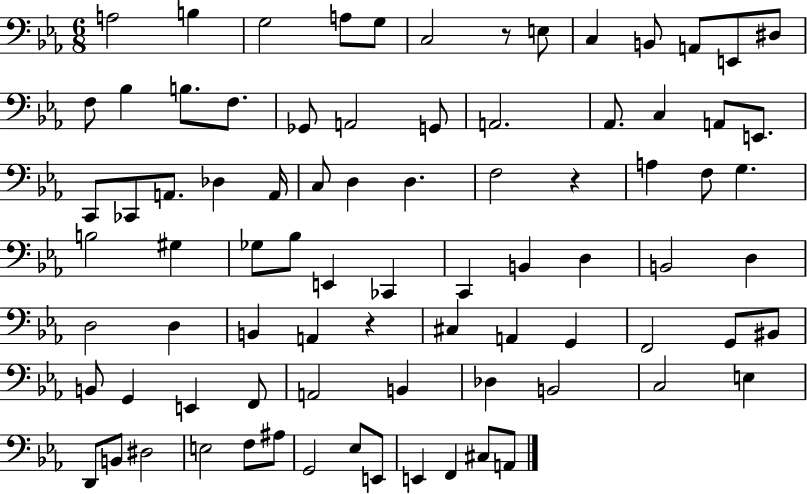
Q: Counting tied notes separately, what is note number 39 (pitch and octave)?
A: Gb3